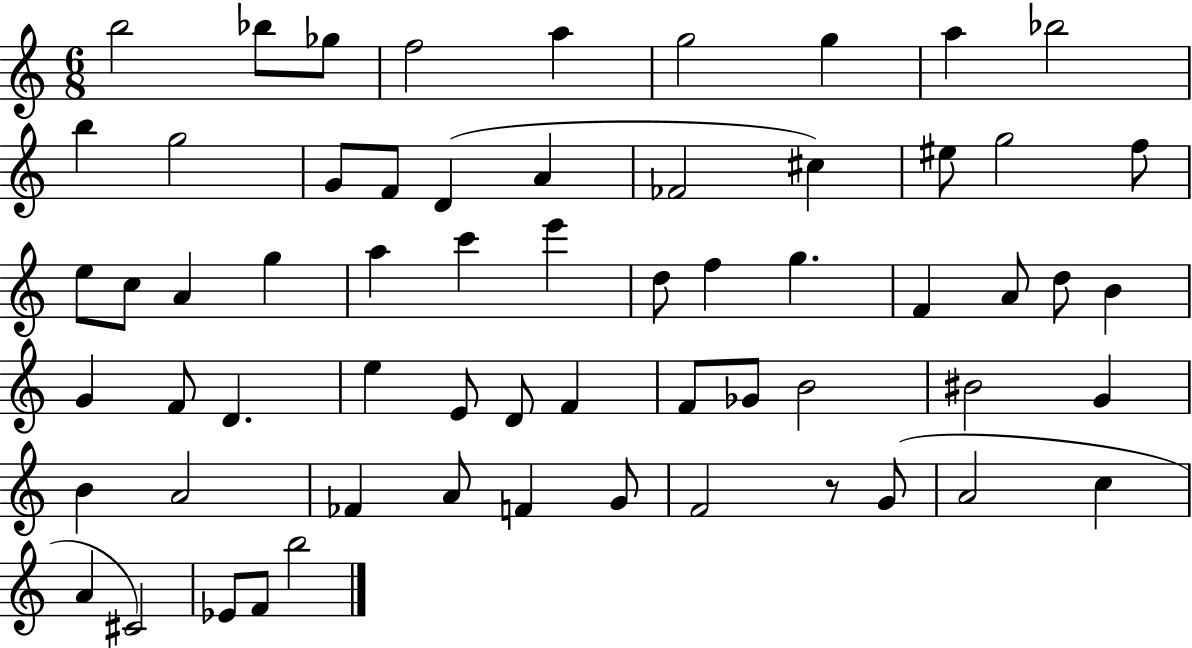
B5/h Bb5/e Gb5/e F5/h A5/q G5/h G5/q A5/q Bb5/h B5/q G5/h G4/e F4/e D4/q A4/q Fb4/h C#5/q E#5/e G5/h F5/e E5/e C5/e A4/q G5/q A5/q C6/q E6/q D5/e F5/q G5/q. F4/q A4/e D5/e B4/q G4/q F4/e D4/q. E5/q E4/e D4/e F4/q F4/e Gb4/e B4/h B#4/h G4/q B4/q A4/h Fb4/q A4/e F4/q G4/e F4/h R/e G4/e A4/h C5/q A4/q C#4/h Eb4/e F4/e B5/h